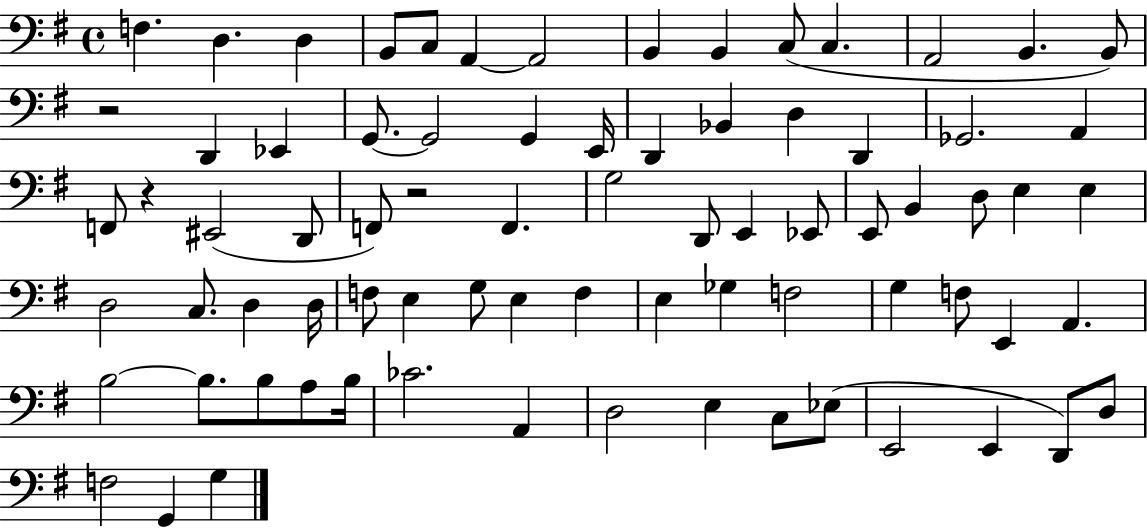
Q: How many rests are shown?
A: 3